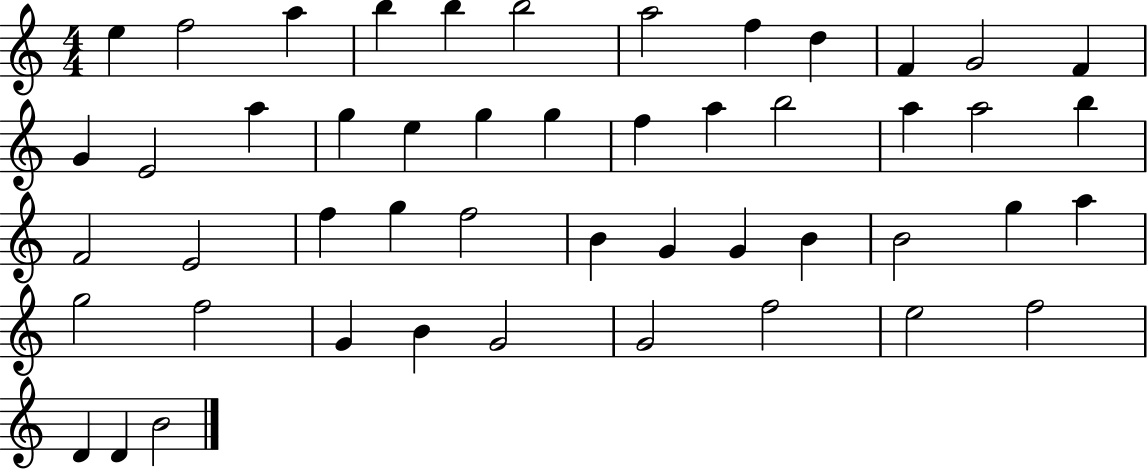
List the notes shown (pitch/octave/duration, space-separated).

E5/q F5/h A5/q B5/q B5/q B5/h A5/h F5/q D5/q F4/q G4/h F4/q G4/q E4/h A5/q G5/q E5/q G5/q G5/q F5/q A5/q B5/h A5/q A5/h B5/q F4/h E4/h F5/q G5/q F5/h B4/q G4/q G4/q B4/q B4/h G5/q A5/q G5/h F5/h G4/q B4/q G4/h G4/h F5/h E5/h F5/h D4/q D4/q B4/h